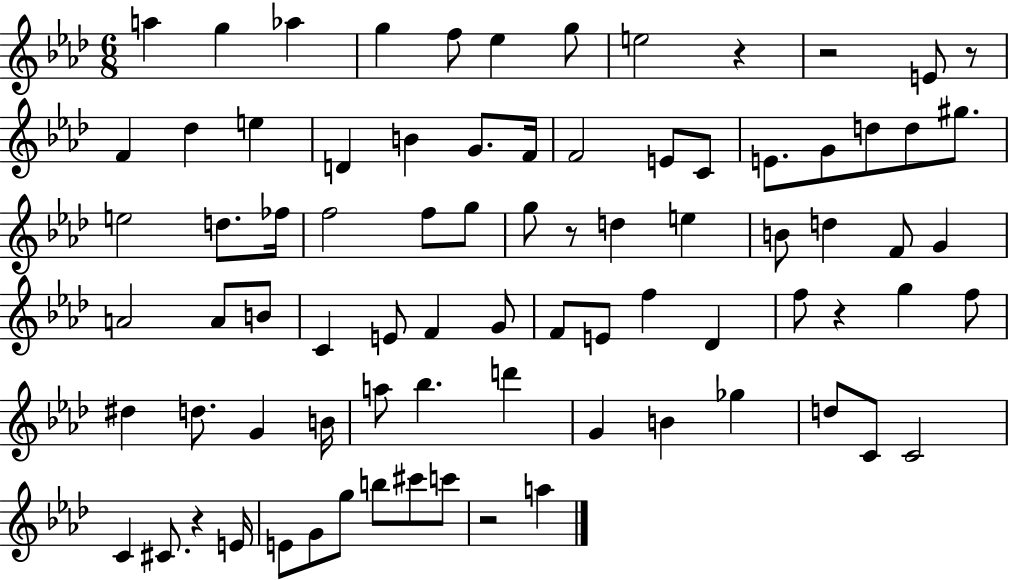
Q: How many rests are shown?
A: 7